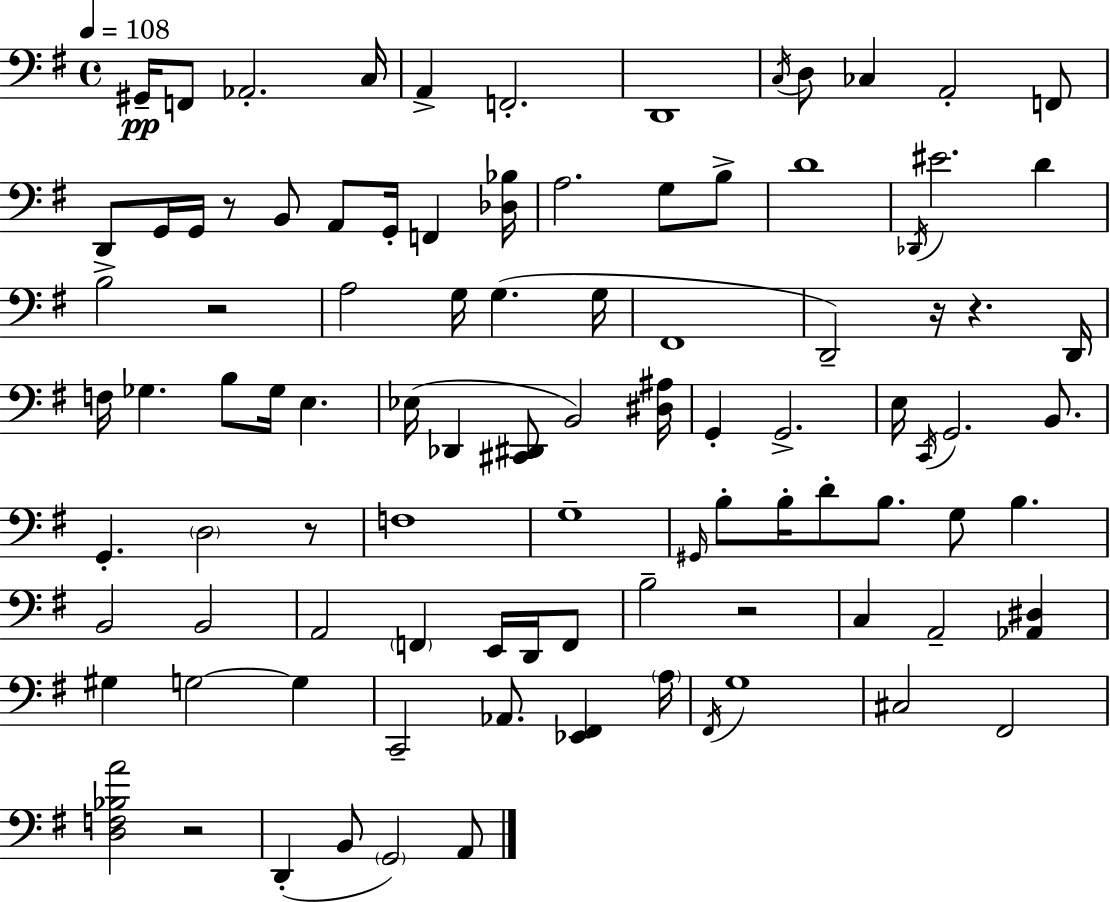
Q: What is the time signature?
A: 4/4